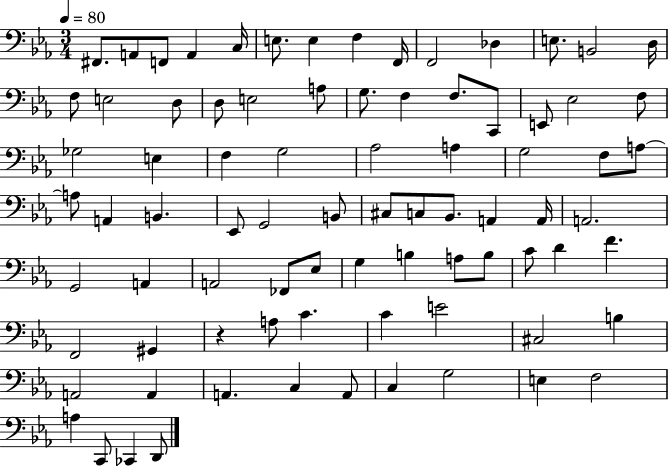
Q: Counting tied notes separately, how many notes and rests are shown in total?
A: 82